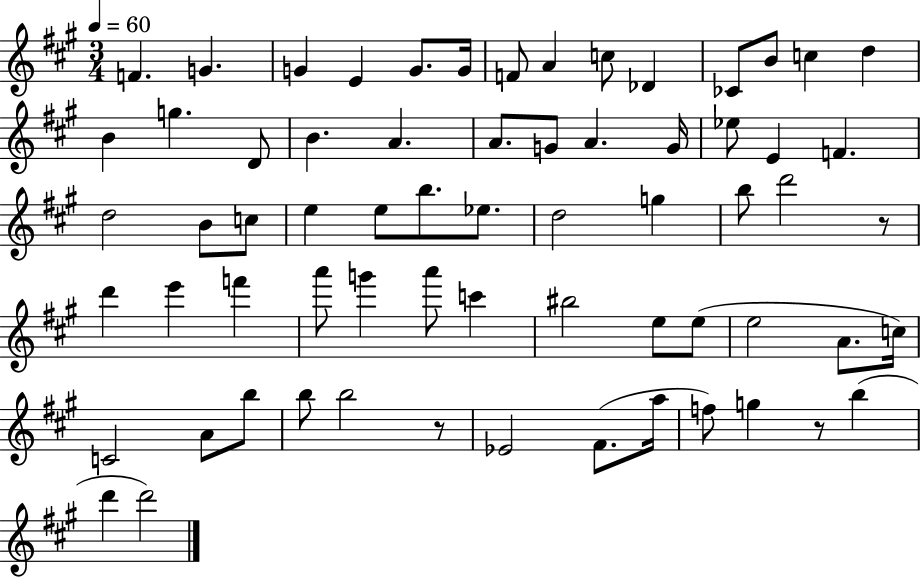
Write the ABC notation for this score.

X:1
T:
M:3/4
L:1/8
Q:1/4=60
K:A
=F3 =G3 | =G2 E2 =G3/2 =G/2 | =F A2 =c _D2 | _C B =c2 d2 |
B2 =g3 D | B3 A3 | A3/2 =G A3 =G/2 | _e =E2 =F3 |
d4 B =c | e2 e b3/2 _e3/2 | d4 =g2 | b d'4 z |
d'2 e'2 =f'2 | a' =g'2 a' =c'2 | ^b4 e (e | e4 A3/2 =c/2) |
=C4 A b | b b4 z | _E4 (F3/2 a/2 | =f) =g2 z (b2 |
d'2 d'4) |]